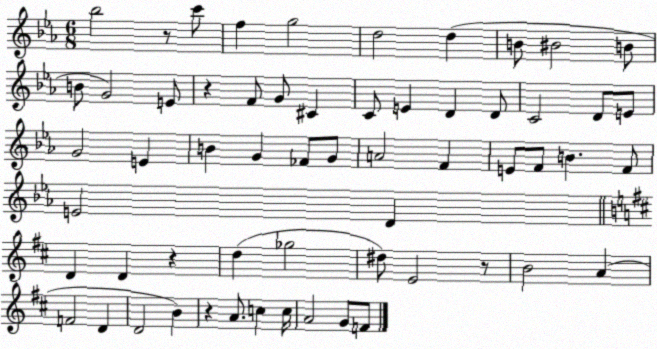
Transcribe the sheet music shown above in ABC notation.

X:1
T:
M:6/8
L:1/8
K:Eb
b4 z c' | f2 g4 | d4 (d2 | =B ^B4 =B |
=B G4) =E | z2 F G ^C2 | C =E2 D2 D | C4 D =E |
G4 =E2 | =B2 G2 _F G | =A4 F2 | =E F =B3 F |
=E4 D2 ||
K:D
D2 D2 z2 | (d2 _g4 | ^d) E4 z | B4 (A2 |
=F4 D2 | D4 B2) | z2 A3/2 =c2 =c/2 | A4 G =F |]